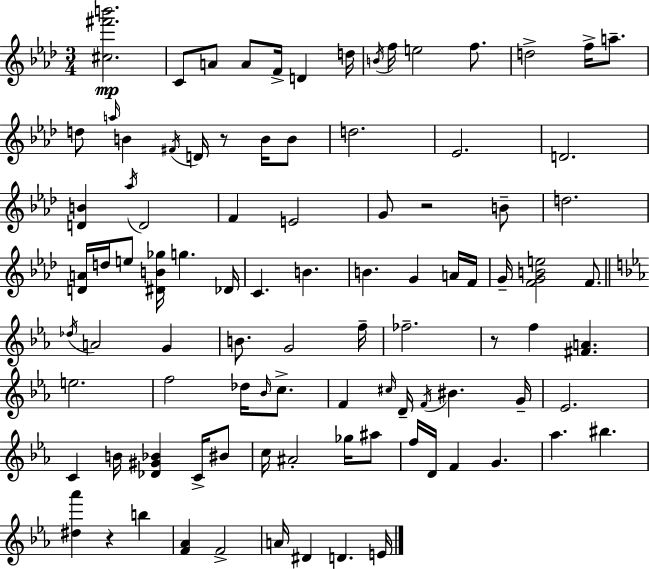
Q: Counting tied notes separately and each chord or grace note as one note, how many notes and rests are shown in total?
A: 95